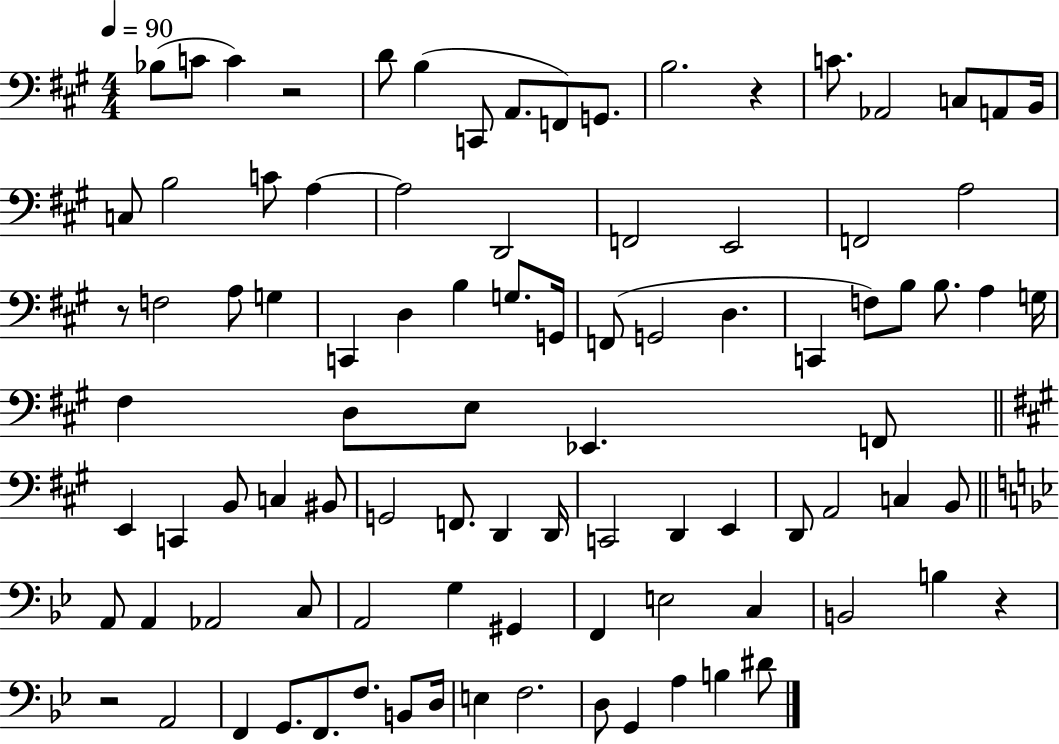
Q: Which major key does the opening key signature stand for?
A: A major